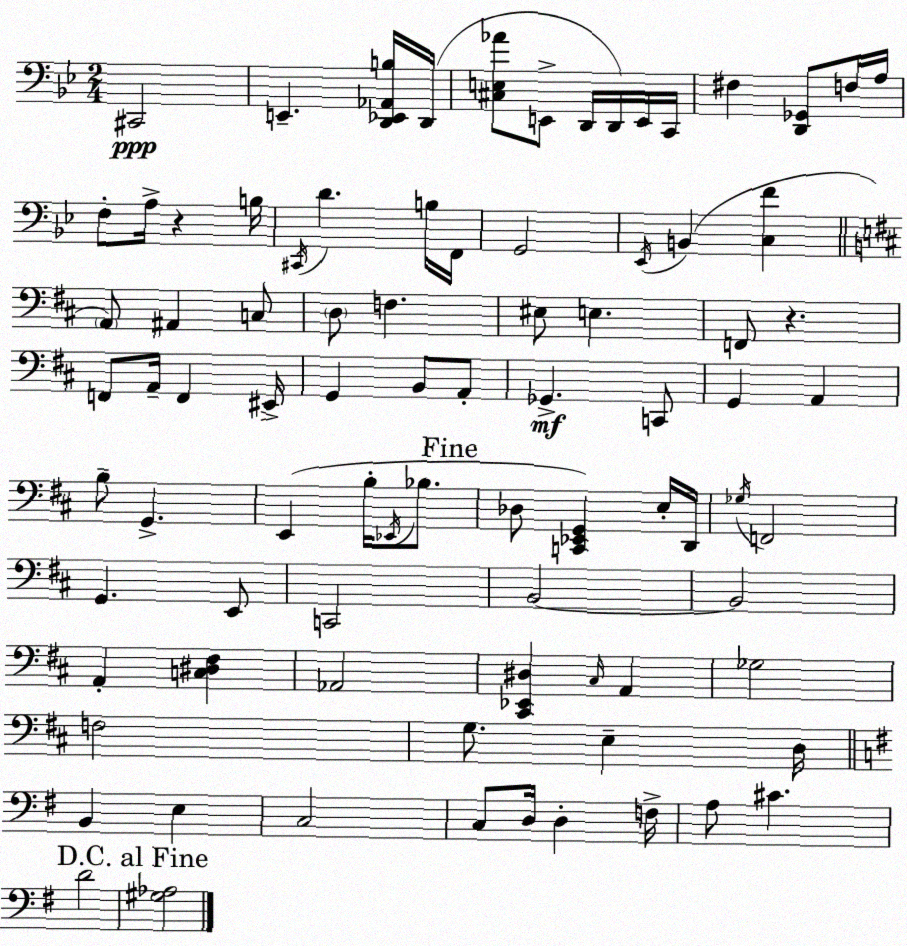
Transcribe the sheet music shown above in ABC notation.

X:1
T:
M:2/4
L:1/8
K:Bb clef=bass
!ppp!^C,,4 | !tenuto!=E,,3 [D,,_E,,_A,,=B,]/2 (D,,/2 | [^C,=E,_A] !accent!=E,, D,,/2 D,,/2) =E,,/2 =C,,/2 | ^F,2 [D,,_G,,] =F,/2 A,/2 |
.F, !accent!A,/2 z2 =B,/2 | {/^C,,/2} D3 =B,/2 F,,/2 | G,,4 | {/E,,/2} (=B,,2 [C,F]2 ||
K:Bm clef=bass
A,,) ^A,,2 =C, | D, =F,3 | ^E, =E,3 | =F,, z3 |
=F,, !tenuto!A,,/2 =F,,2 !accent!^E,,/2 | G,,2 B,, .A,, | !mf!!accent!_G,,3 =C,, | G,,2 A,,2 |
!tenuto!B, !accent!G,,3 | (E,,2 .B,/2 {/_E,,/2} _B,3/2 "^Fine"| _D, [=C,,_E,,G,,]2) .=E,/2 =D,,/2 | {/_G,/2} =F,,4 |
G,,3 E,, | =C,,4 | B,,4- | B,,4 |
.A,,2 [=C,^D,F,]2 | _A,,4 | [C,,_E,,^D,]2 {C,/2} A,,2 | _G,4 |
=F,4 | G,3/2 !tenuto!E,2 D,/2 ||
K:G clef=bass
B,,2 E,2 | C,4 | C, D,/2 .D,2 !accent!=F,/2 | A, ^C3 |
D4 | [^G,_A,]4 "^D.C. al Fine"|]